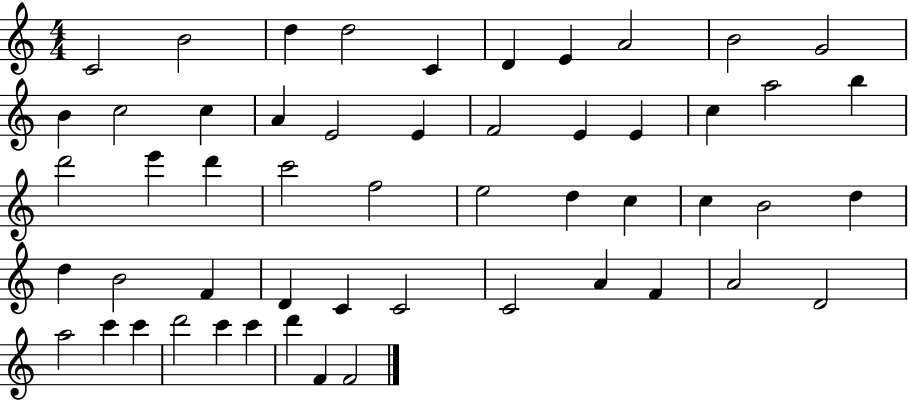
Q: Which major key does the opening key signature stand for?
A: C major